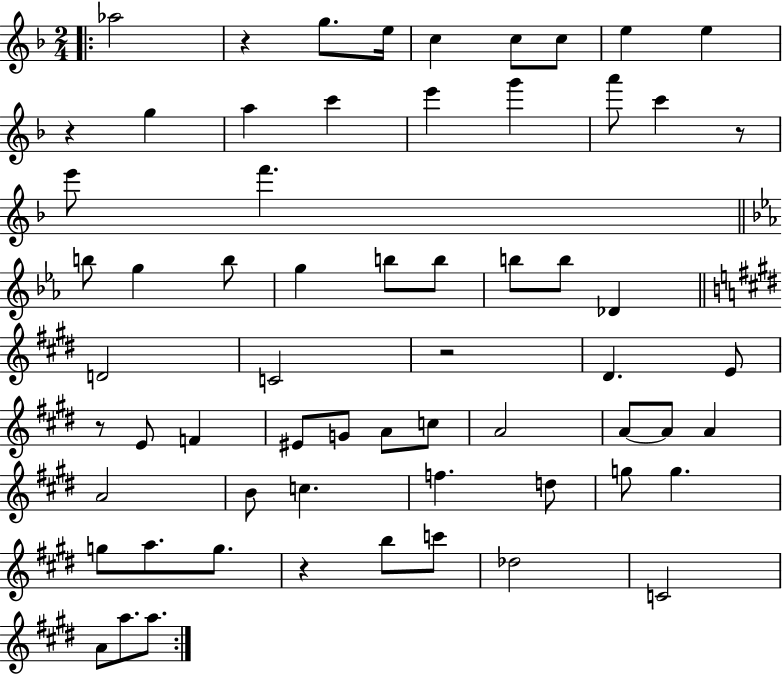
Ab5/h R/q G5/e. E5/s C5/q C5/e C5/e E5/q E5/q R/q G5/q A5/q C6/q E6/q G6/q A6/e C6/q R/e E6/e F6/q. B5/e G5/q B5/e G5/q B5/e B5/e B5/e B5/e Db4/q D4/h C4/h R/h D#4/q. E4/e R/e E4/e F4/q E#4/e G4/e A4/e C5/e A4/h A4/e A4/e A4/q A4/h B4/e C5/q. F5/q. D5/e G5/e G5/q. G5/e A5/e. G5/e. R/q B5/e C6/e Db5/h C4/h A4/e A5/e. A5/e.